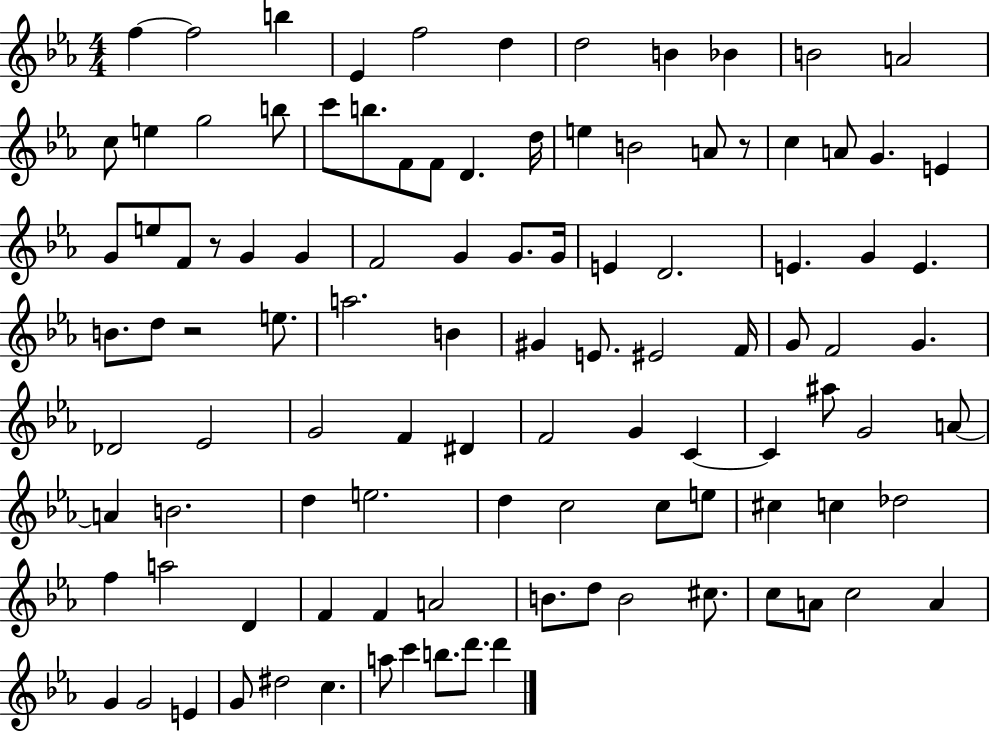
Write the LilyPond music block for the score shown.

{
  \clef treble
  \numericTimeSignature
  \time 4/4
  \key ees \major
  f''4~ f''2 b''4 | ees'4 f''2 d''4 | d''2 b'4 bes'4 | b'2 a'2 | \break c''8 e''4 g''2 b''8 | c'''8 b''8. f'8 f'8 d'4. d''16 | e''4 b'2 a'8 r8 | c''4 a'8 g'4. e'4 | \break g'8 e''8 f'8 r8 g'4 g'4 | f'2 g'4 g'8. g'16 | e'4 d'2. | e'4. g'4 e'4. | \break b'8. d''8 r2 e''8. | a''2. b'4 | gis'4 e'8. eis'2 f'16 | g'8 f'2 g'4. | \break des'2 ees'2 | g'2 f'4 dis'4 | f'2 g'4 c'4~ | c'4 ais''8 g'2 a'8~ | \break a'4 b'2. | d''4 e''2. | d''4 c''2 c''8 e''8 | cis''4 c''4 des''2 | \break f''4 a''2 d'4 | f'4 f'4 a'2 | b'8. d''8 b'2 cis''8. | c''8 a'8 c''2 a'4 | \break g'4 g'2 e'4 | g'8 dis''2 c''4. | a''8 c'''4 b''8. d'''8. d'''4 | \bar "|."
}